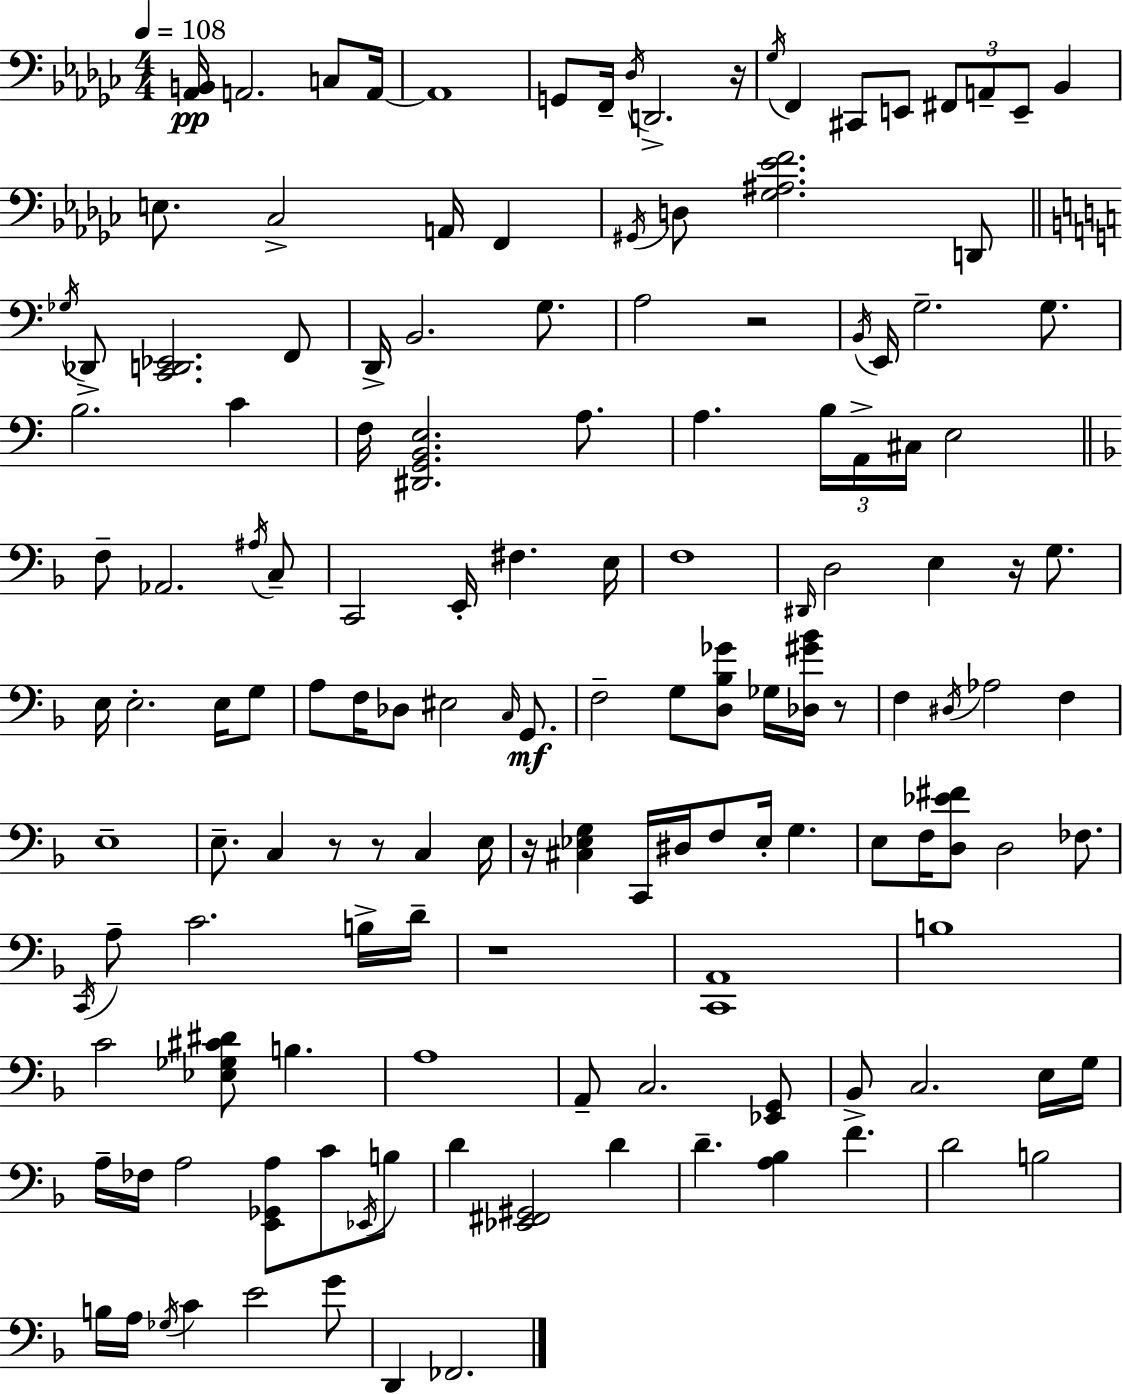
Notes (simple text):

[Ab2,B2]/s A2/h. C3/e A2/s A2/w G2/e F2/s {Db3/s} D2/h. R/s {Gb3/s} F2/q C#2/e E2/e 3(F#2/e A2/e E2/e) Bb2/q E3/e. Cb3/h A2/s F2/q {G#2/s} D3/e [Gb3,A#3,Eb4,F4]/h. D2/e {Gb3/s} Db2/e [C2,D2,Eb2]/h. F2/e D2/s B2/h. G3/e. A3/h R/h {B2/s} E2/s G3/h. G3/e. B3/h. C4/q F3/s [D#2,G2,B2,E3]/h. A3/e. A3/q. 3(B3/s A2/s C#3/s) E3/h F3/e Ab2/h. {A#3/s} C3/e C2/h E2/s F#3/q. E3/s F3/w {D#2/s} D3/h E3/q R/s G3/e. E3/s E3/h. E3/s G3/e A3/e F3/s Db3/e E#3/h {C3/s} G2/e. F3/h G3/e [D3,Bb3,Gb4]/e Gb3/s [Db3,G#4,Bb4]/s R/e F3/q {D#3/s} Ab3/h F3/q E3/w E3/e. C3/q R/e R/e C3/q E3/s R/s [C#3,Eb3,G3]/q C2/s D#3/s F3/e Eb3/s G3/q. E3/e F3/s [D3,Eb4,F#4]/e D3/h Fb3/e. {C2/s} A3/e C4/h. B3/s D4/s R/w [C2,A2]/w B3/w C4/h [Eb3,Gb3,C#4,D#4]/e B3/q. A3/w A2/e C3/h. [Eb2,G2]/e Bb2/e C3/h. E3/s G3/s A3/s Fb3/s A3/h [E2,Gb2,A3]/e C4/e {Eb2/s} B3/e D4/q [Eb2,F#2,G#2]/h D4/q D4/q. [A3,Bb3]/q F4/q. D4/h B3/h B3/s A3/s {Gb3/s} C4/q E4/h G4/e D2/q Fb2/h.